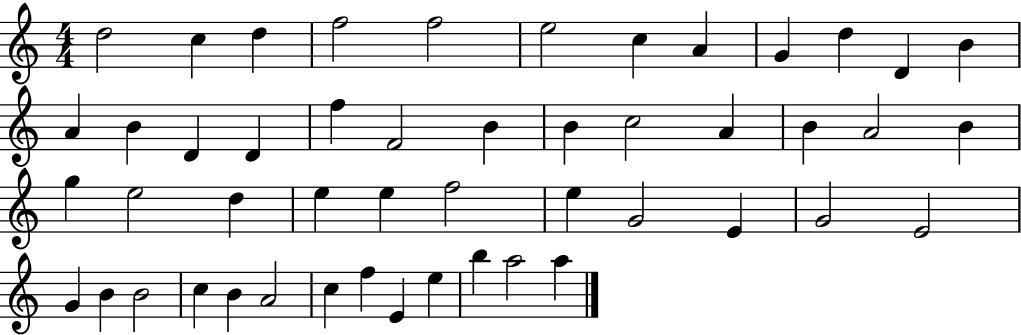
X:1
T:
M:4/4
L:1/8
K:C
d4 c2 d2 | f4 f4 | e4 c2 A2 | G2 d2 D2 B2 |
A2 B2 D2 D2 | f2 F4 B2 | B2 c4 A2 | B2 A4 B2 |
g2 e4 d2 | e2 e2 f4 | e2 G4 E2 | G4 E4 |
G2 B2 B4 | c2 B2 A4 | c2 f2 E2 e2 | b2 a4 a2 |]